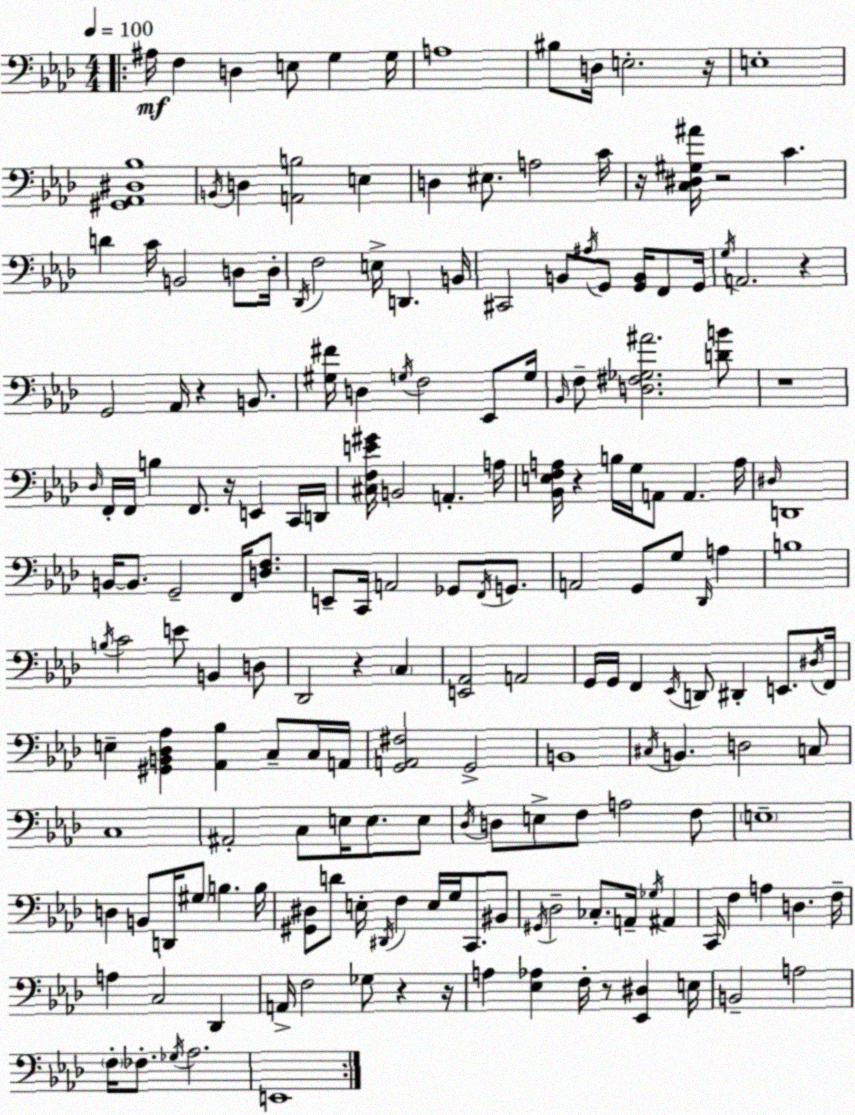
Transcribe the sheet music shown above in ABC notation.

X:1
T:
M:4/4
L:1/8
Q:1/4=100
K:Ab clef=bass
|: !mf!^A,/2 F,2 =D,2 =E, G,2 G,/2 | =A,8 | ^B, =D,/2 .=E,6 z/2 | .=E,8 |
[^G,,A,,^D,B,]8 | {/=B,,/2} =D,2 [=A,,=B,]4 =E,2 | =D,2 ^E,3/2 =A,4 C/2 | z/2 [C,^D,^G,^A]/2 z4 C3 |
=D2 C/2 =B,,4 =D, .=D,/2 | {/D,,/2} F,4 !accent!=E,/2 =D,,3 =B,,/2 | ^C,,4 =B,, {/^A,/2} G,, [G,,=B,,]/2 F,, G,,/2 | {/G,/2} =A,,6 z2 |
G,,4 A,,/2 z2 =B,,3/2 | [^G,^F]/2 =D,2 {/=G,/2} =F,4 E,, =G,/2 | {B,,/2} !tenuto!F, [=D,^F,_G,^A]6 [=D=B] | z8 |
{D,/2} .F,,/2 F,,/2 =B,2 F,,3/2 z/2 =E,,2 C,,/2 =D,,/2 | [^C,F,=E^G]/2 =B,,4 .=A,,3 =A,/2 | [B,,=E,F,=A,]/2 z2 =B,/2 G,/2 =A,, =A,,3 =A,/2 | {^D,/2} =D,,8 |
=B,,/2- =B,,3/2 !tenuto!G,,4 F,,/2 [=D,F,]3/2 | !tenuto!=E,, C,,/2 =A,,4 _G,, {/F,,/2} =G,,3/2 | =A,,4 G,, G, {D,,/2} =A,2 | =B,8 |
{/=B,/2} C4 =E =B,,2 =D, | D,,4 z2 C,2 | [=E,,A,,]4 =A,,4 | G,,/2 G,,/2 F,,2 {/E,,/2} =D,, .^D,,2 =E,,3/2 {/^D,/2} F,,/2 |
!tenuto!=E,2 [^G,,=B,,D,A,]2 [A,,_B,]2 !tenuto!C, C,/2 =A,,/2 | [G,,=A,,^F,]4 !accent!G,,4 | =B,,8 | {/^C,/2} =B,,3 =D,4 =C, |
C,8 | .^A,,4 C, =E,/2 =E,3/2 =E, | {/D,/2} =D, !accent!=E, F, =A,4 F, | !tenuto!=E,8 |
=D,2 =B,, =D,,/2 ^G, =B,3 =B,/2 | [^G,,^D,] =D .=E,/2 {/^D,,/2} F,2 =E,/2 =G,/2 C,,3/2 ^B,, | {/^G,,/2} !tenuto!D,4 ._C,3/2 !tenuto!=A,,/2 {/_G,/2} ^A,,2 | C,,/2 F,2 =A,2 =D,3 !tenuto!F,/2 |
=A,2 C,4 D,,2 | !accent!=A,,/2 F,4 _G, z2 z/2 | =A,2 [E,_A,]2 .F,/2 z [E,,^D,]2 =E,/2 | !tenuto!=B,,4 =A,4 |
.F,/2 ._F,3/2 {/_G,/2} A,6 | =E,,8 :|